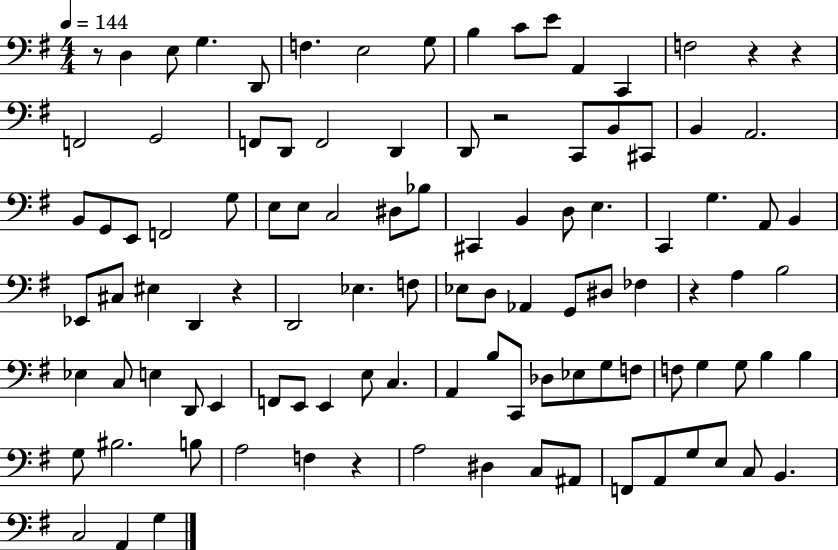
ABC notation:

X:1
T:
M:4/4
L:1/8
Q:1/4=144
K:G clef=bass
z D,2 E, G,3 D,, | =F,3 E,4 G, | B,2 C E A,,2 C,,2 | =F,4 z2 z2 |
=F,,4 G,,4 | =F,, D,, =F,,4 D,,2 | D,, z4 C,, B,, ^C,, | B,,2 A,,6 |
B,, G,, E,, =F,,4 G, | E, E, C,4 ^D, _B, | ^C,,2 B,,2 D, E,3 | C,,2 G,3 A,, B,,2 |
_E,, ^C, ^E,2 D,,2 z2 | D,,4 _E,3 =F, | _E, D, _A,,2 G,, ^D, _F,2 | z2 A,2 B,4 |
_E,2 C, =E,2 D,, =E,,2 | =F,, E,, E,,2 E, C,3 | A,,2 B, C,, _D, _E, G, =F, | =F, G,2 G, B,2 B,2 |
G, ^B,6 =B, | A,4 =F,2 z2 | A,4 ^D,2 C, ^A,, | =F,, A,, G, E, C, B,,3 |
C,4 A,,2 G,2 |]